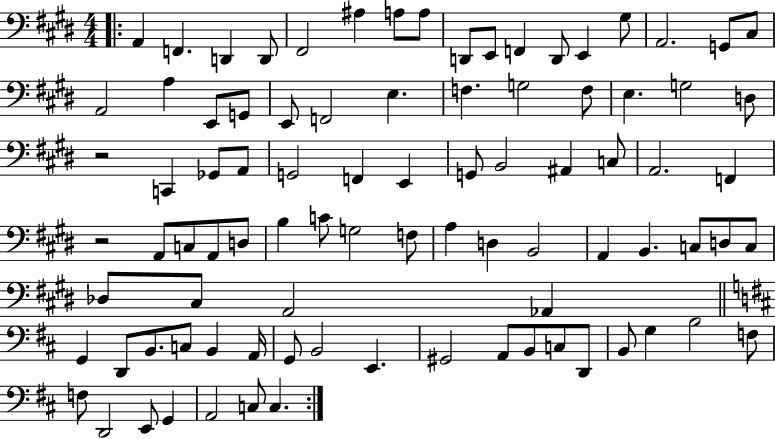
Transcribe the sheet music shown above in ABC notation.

X:1
T:
M:4/4
L:1/8
K:E clef=bass
|: A,,2 =F,,3 =D,,2 =D,, | F,,4 ^A,2 =A, =A, | =D,, E,, =F,,2 =D,, E,,2 G, | A,,6 =G,, C, |
A,,4 A,2 E,, =G,, | E,, =F,,4 E,3 | =F,3 =G,4 =F, | E,3 =G,4 =D, |
z4 =C,,2 _G,, A,, | =G,,4 =F,,2 E,,2 | =G,, B,,4 ^A,,2 =C, | A,,6 =F,,2 |
z4 A,, =C, A,, =D, | B,2 =C =G,4 =F, | A,2 =D,2 B,,4 | A,,2 B,,3 =C, =D, =C, |
_D, C, A,,4 _A,,2 ||
K:D clef=bass
G,,2 D,, B,,3/2 =C, B,,2 A,,/2 | G,, B,,4 E,,3 | ^G,,4 A,, B,, =C, D,, | B,, G,2 B,4 =F, |
=F, D,,4 E,, G,,2 | A,,4 =C, =C,3 :|